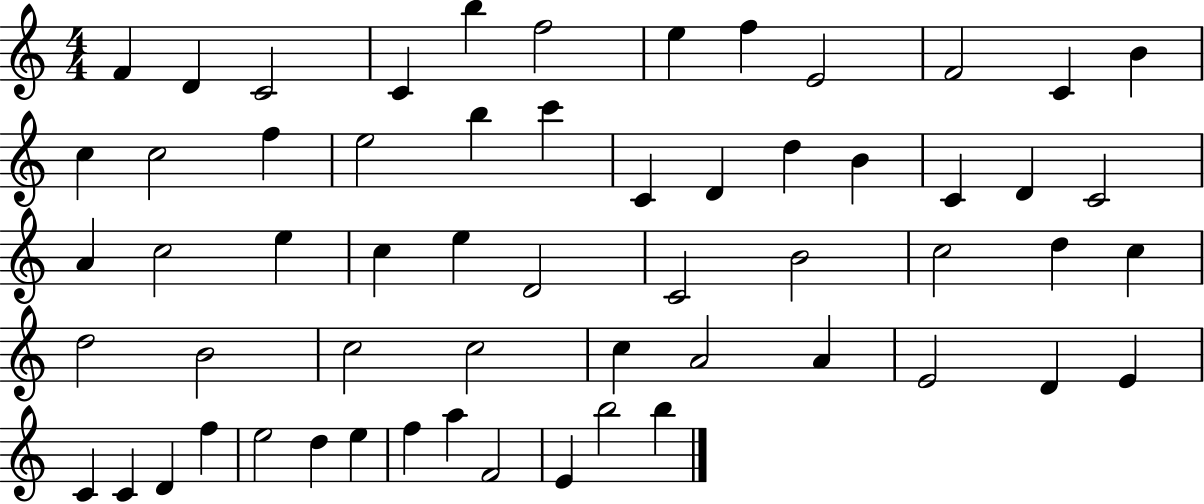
F4/q D4/q C4/h C4/q B5/q F5/h E5/q F5/q E4/h F4/h C4/q B4/q C5/q C5/h F5/q E5/h B5/q C6/q C4/q D4/q D5/q B4/q C4/q D4/q C4/h A4/q C5/h E5/q C5/q E5/q D4/h C4/h B4/h C5/h D5/q C5/q D5/h B4/h C5/h C5/h C5/q A4/h A4/q E4/h D4/q E4/q C4/q C4/q D4/q F5/q E5/h D5/q E5/q F5/q A5/q F4/h E4/q B5/h B5/q